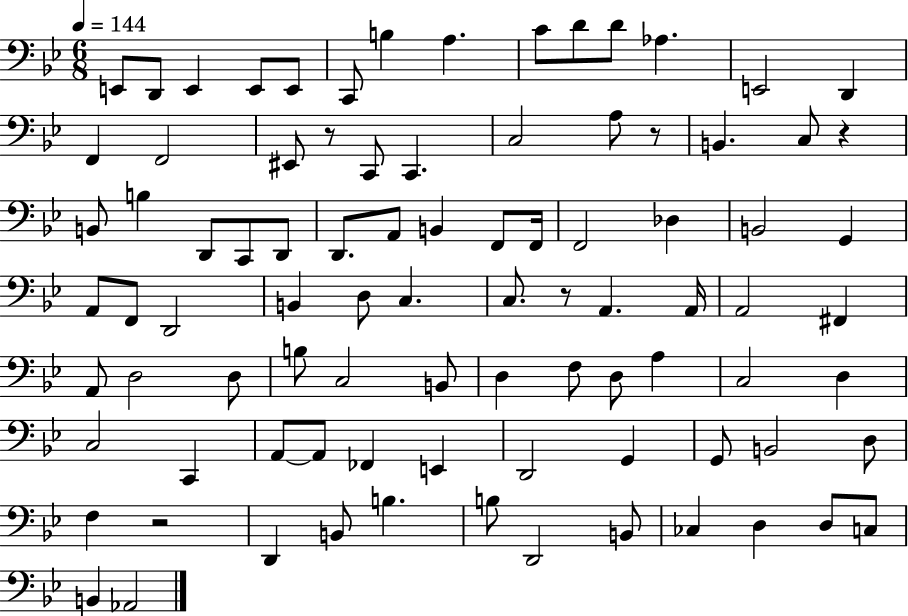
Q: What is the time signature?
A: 6/8